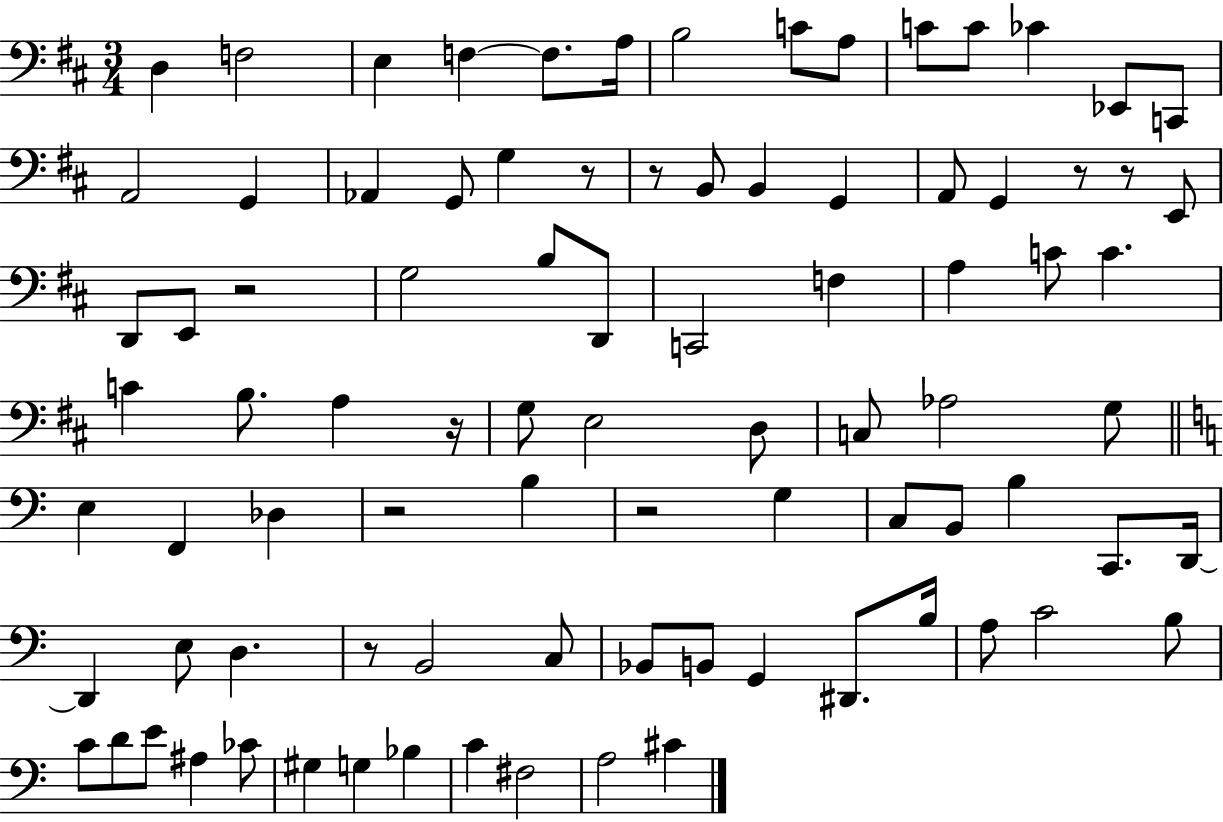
D3/q F3/h E3/q F3/q F3/e. A3/s B3/h C4/e A3/e C4/e C4/e Cb4/q Eb2/e C2/e A2/h G2/q Ab2/q G2/e G3/q R/e R/e B2/e B2/q G2/q A2/e G2/q R/e R/e E2/e D2/e E2/e R/h G3/h B3/e D2/e C2/h F3/q A3/q C4/e C4/q. C4/q B3/e. A3/q R/s G3/e E3/h D3/e C3/e Ab3/h G3/e E3/q F2/q Db3/q R/h B3/q R/h G3/q C3/e B2/e B3/q C2/e. D2/s D2/q E3/e D3/q. R/e B2/h C3/e Bb2/e B2/e G2/q D#2/e. B3/s A3/e C4/h B3/e C4/e D4/e E4/e A#3/q Cb4/e G#3/q G3/q Bb3/q C4/q F#3/h A3/h C#4/q